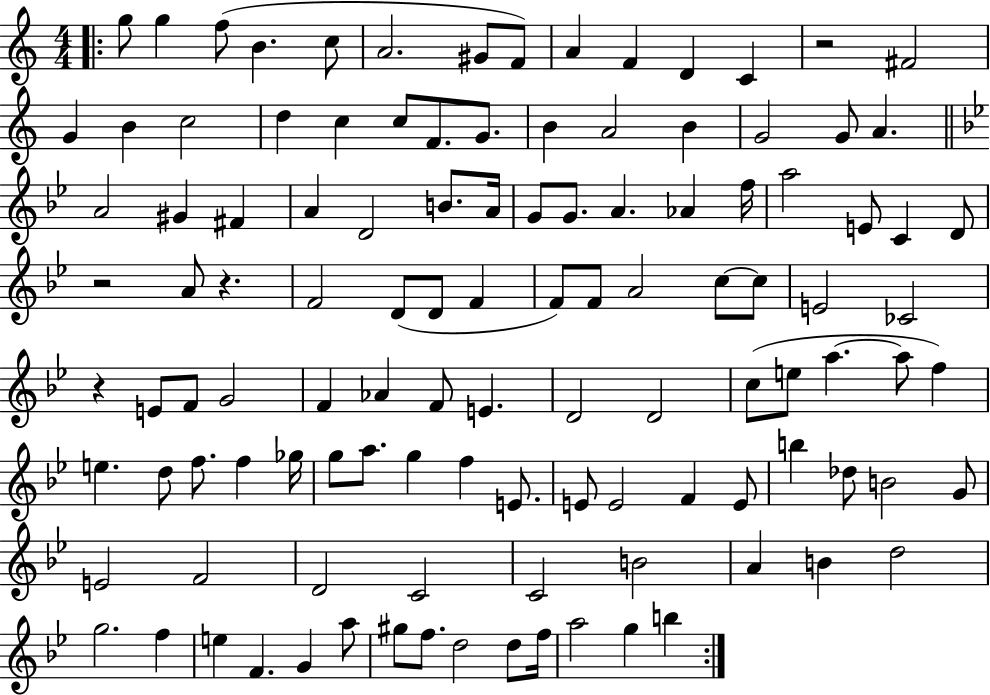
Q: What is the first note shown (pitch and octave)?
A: G5